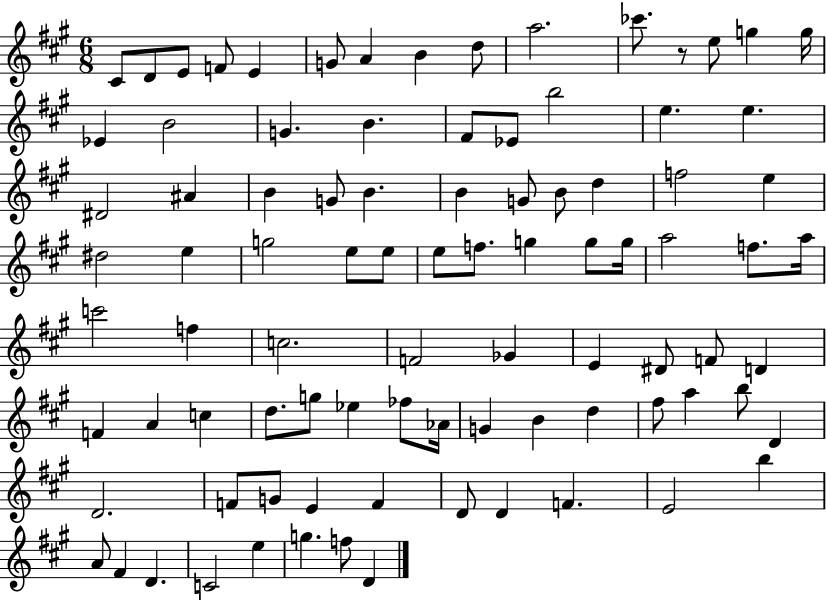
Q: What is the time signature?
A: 6/8